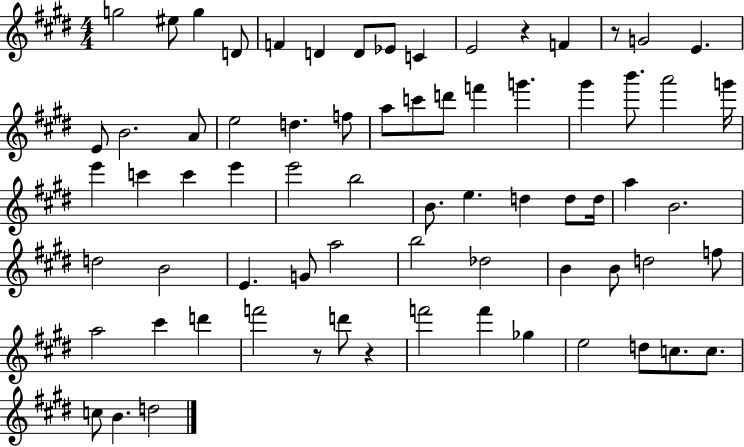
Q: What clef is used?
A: treble